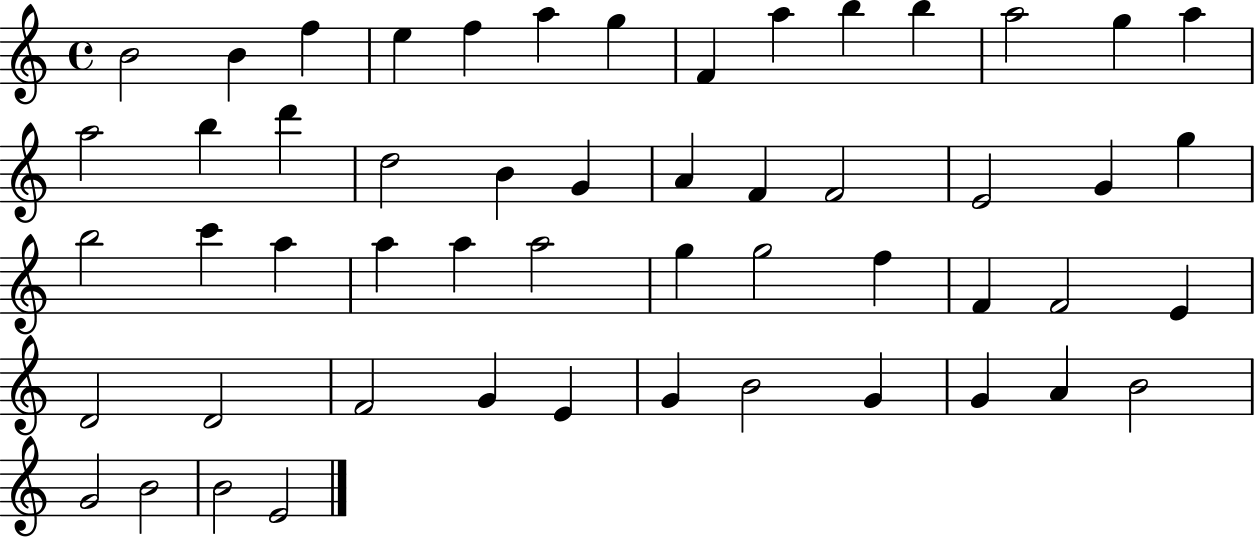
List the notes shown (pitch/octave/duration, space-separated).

B4/h B4/q F5/q E5/q F5/q A5/q G5/q F4/q A5/q B5/q B5/q A5/h G5/q A5/q A5/h B5/q D6/q D5/h B4/q G4/q A4/q F4/q F4/h E4/h G4/q G5/q B5/h C6/q A5/q A5/q A5/q A5/h G5/q G5/h F5/q F4/q F4/h E4/q D4/h D4/h F4/h G4/q E4/q G4/q B4/h G4/q G4/q A4/q B4/h G4/h B4/h B4/h E4/h